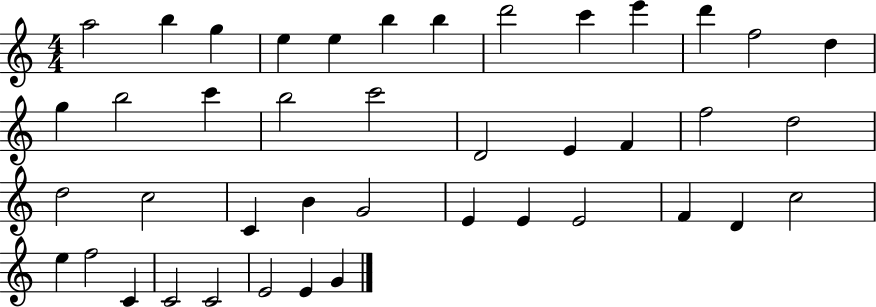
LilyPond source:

{
  \clef treble
  \numericTimeSignature
  \time 4/4
  \key c \major
  a''2 b''4 g''4 | e''4 e''4 b''4 b''4 | d'''2 c'''4 e'''4 | d'''4 f''2 d''4 | \break g''4 b''2 c'''4 | b''2 c'''2 | d'2 e'4 f'4 | f''2 d''2 | \break d''2 c''2 | c'4 b'4 g'2 | e'4 e'4 e'2 | f'4 d'4 c''2 | \break e''4 f''2 c'4 | c'2 c'2 | e'2 e'4 g'4 | \bar "|."
}